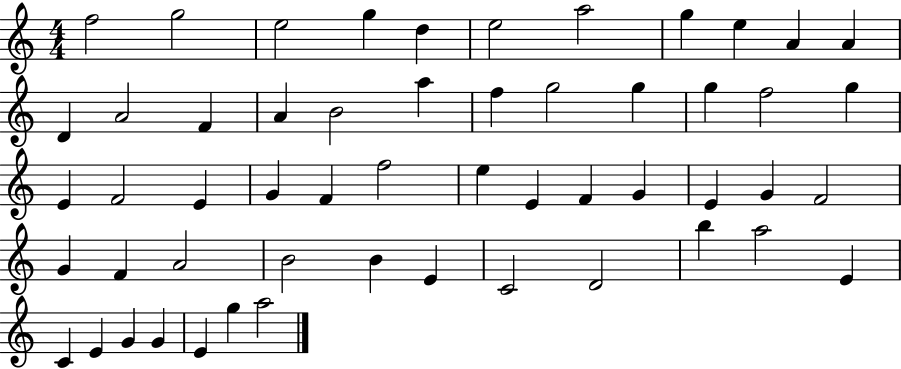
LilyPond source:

{
  \clef treble
  \numericTimeSignature
  \time 4/4
  \key c \major
  f''2 g''2 | e''2 g''4 d''4 | e''2 a''2 | g''4 e''4 a'4 a'4 | \break d'4 a'2 f'4 | a'4 b'2 a''4 | f''4 g''2 g''4 | g''4 f''2 g''4 | \break e'4 f'2 e'4 | g'4 f'4 f''2 | e''4 e'4 f'4 g'4 | e'4 g'4 f'2 | \break g'4 f'4 a'2 | b'2 b'4 e'4 | c'2 d'2 | b''4 a''2 e'4 | \break c'4 e'4 g'4 g'4 | e'4 g''4 a''2 | \bar "|."
}